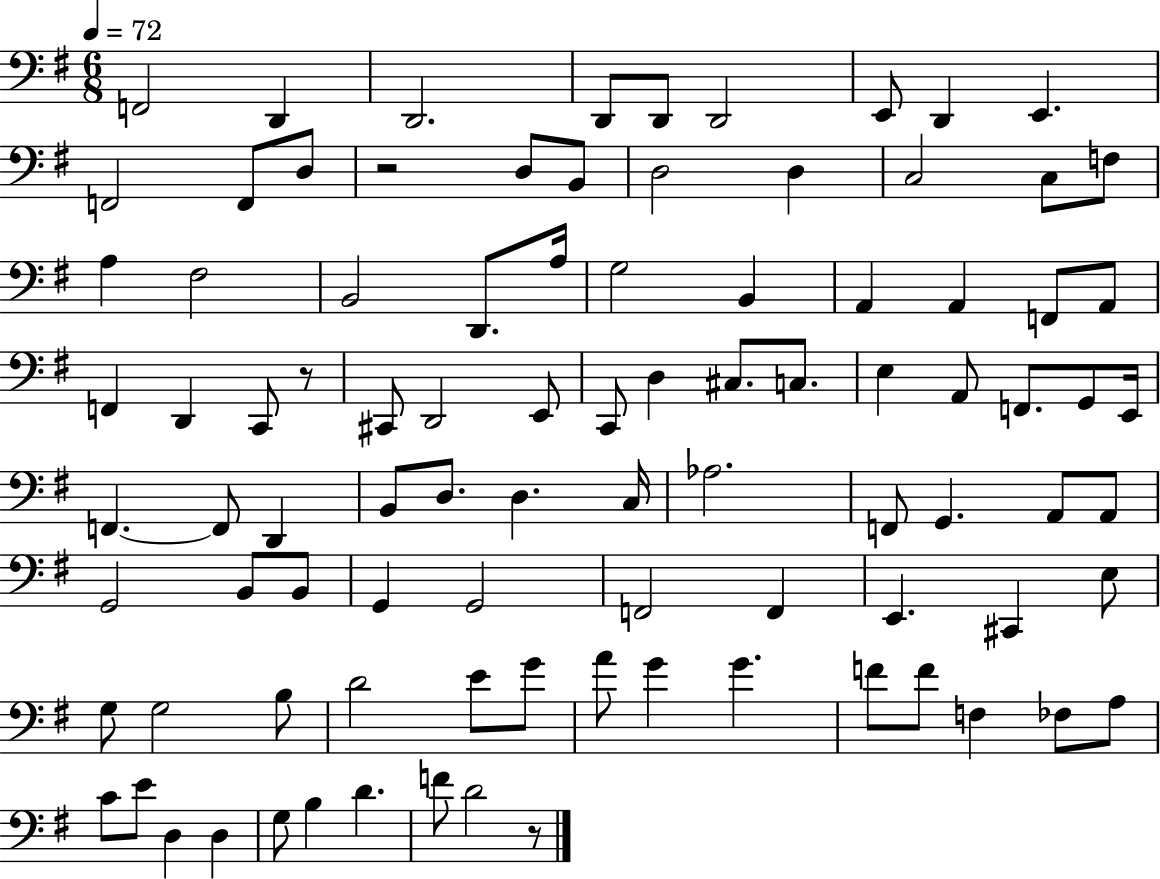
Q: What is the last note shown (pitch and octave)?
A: D4